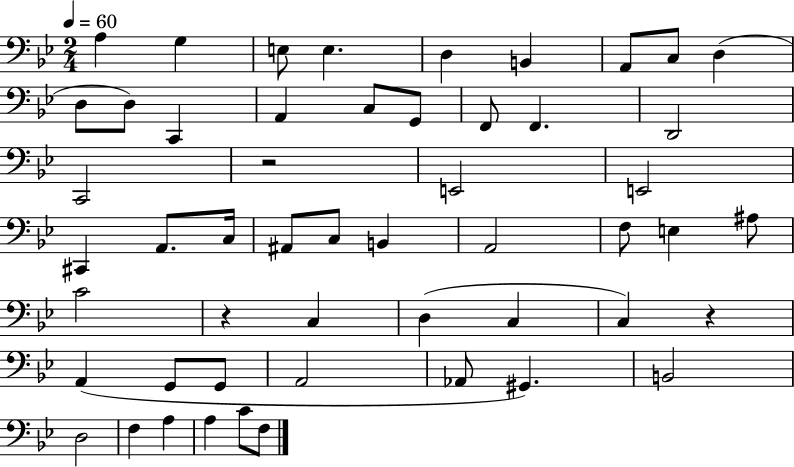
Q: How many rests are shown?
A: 3